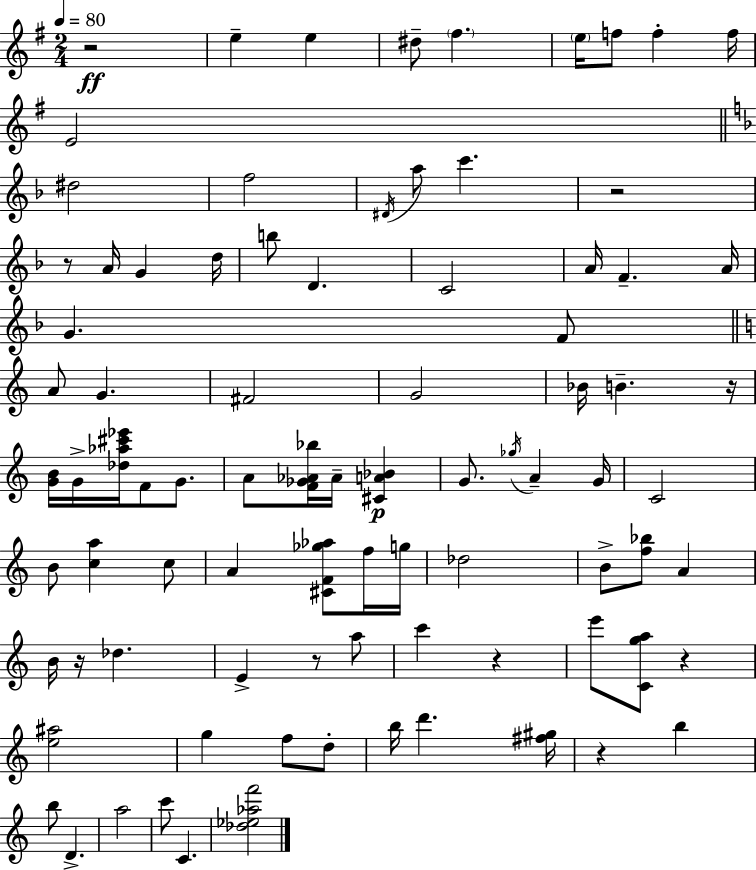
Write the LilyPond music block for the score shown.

{
  \clef treble
  \numericTimeSignature
  \time 2/4
  \key e \minor
  \tempo 4 = 80
  r2\ff | e''4-- e''4 | dis''8-- \parenthesize fis''4. | \parenthesize e''16 f''8 f''4-. f''16 | \break e'2 | \bar "||" \break \key f \major dis''2 | f''2 | \acciaccatura { dis'16 } a''8 c'''4. | r2 | \break r8 a'16 g'4 d''16 | b''8 d'4. | c'2 | a'16 f'4.-- a'16 | \break g'4. f'8 | \bar "||" \break \key c \major a'8 g'4. | fis'2 | g'2 | bes'16 b'4.-- r16 | \break <g' b'>16 g'16-> <des'' aes'' cis''' ees'''>16 f'8 g'8. | a'8 <f' ges' aes' bes''>16 aes'16-- <cis' a' bes'>4\p | g'8. \acciaccatura { ges''16 } a'4-- g'16 | c'2 | \break b'8 <c'' a''>4 c''8 | a'4 <cis' f' ges'' aes''>8 f''16 g''16 | des''2 | b'8-> <f'' bes''>8 a'4 | \break b'16 r16 des''4. | e'4-> r8 a''8 | c'''4 r4 | e'''8 <c' g'' a''>8 r4 | \break <e'' ais''>2 | g''4 f''8 d''8-. | b''16 d'''4. <fis'' gis''>16 | r4 b''4 | \break b''8 d'4.-> | a''2 | c'''8 c'4. | <des'' ees'' aes'' f'''>2 | \break \bar "|."
}